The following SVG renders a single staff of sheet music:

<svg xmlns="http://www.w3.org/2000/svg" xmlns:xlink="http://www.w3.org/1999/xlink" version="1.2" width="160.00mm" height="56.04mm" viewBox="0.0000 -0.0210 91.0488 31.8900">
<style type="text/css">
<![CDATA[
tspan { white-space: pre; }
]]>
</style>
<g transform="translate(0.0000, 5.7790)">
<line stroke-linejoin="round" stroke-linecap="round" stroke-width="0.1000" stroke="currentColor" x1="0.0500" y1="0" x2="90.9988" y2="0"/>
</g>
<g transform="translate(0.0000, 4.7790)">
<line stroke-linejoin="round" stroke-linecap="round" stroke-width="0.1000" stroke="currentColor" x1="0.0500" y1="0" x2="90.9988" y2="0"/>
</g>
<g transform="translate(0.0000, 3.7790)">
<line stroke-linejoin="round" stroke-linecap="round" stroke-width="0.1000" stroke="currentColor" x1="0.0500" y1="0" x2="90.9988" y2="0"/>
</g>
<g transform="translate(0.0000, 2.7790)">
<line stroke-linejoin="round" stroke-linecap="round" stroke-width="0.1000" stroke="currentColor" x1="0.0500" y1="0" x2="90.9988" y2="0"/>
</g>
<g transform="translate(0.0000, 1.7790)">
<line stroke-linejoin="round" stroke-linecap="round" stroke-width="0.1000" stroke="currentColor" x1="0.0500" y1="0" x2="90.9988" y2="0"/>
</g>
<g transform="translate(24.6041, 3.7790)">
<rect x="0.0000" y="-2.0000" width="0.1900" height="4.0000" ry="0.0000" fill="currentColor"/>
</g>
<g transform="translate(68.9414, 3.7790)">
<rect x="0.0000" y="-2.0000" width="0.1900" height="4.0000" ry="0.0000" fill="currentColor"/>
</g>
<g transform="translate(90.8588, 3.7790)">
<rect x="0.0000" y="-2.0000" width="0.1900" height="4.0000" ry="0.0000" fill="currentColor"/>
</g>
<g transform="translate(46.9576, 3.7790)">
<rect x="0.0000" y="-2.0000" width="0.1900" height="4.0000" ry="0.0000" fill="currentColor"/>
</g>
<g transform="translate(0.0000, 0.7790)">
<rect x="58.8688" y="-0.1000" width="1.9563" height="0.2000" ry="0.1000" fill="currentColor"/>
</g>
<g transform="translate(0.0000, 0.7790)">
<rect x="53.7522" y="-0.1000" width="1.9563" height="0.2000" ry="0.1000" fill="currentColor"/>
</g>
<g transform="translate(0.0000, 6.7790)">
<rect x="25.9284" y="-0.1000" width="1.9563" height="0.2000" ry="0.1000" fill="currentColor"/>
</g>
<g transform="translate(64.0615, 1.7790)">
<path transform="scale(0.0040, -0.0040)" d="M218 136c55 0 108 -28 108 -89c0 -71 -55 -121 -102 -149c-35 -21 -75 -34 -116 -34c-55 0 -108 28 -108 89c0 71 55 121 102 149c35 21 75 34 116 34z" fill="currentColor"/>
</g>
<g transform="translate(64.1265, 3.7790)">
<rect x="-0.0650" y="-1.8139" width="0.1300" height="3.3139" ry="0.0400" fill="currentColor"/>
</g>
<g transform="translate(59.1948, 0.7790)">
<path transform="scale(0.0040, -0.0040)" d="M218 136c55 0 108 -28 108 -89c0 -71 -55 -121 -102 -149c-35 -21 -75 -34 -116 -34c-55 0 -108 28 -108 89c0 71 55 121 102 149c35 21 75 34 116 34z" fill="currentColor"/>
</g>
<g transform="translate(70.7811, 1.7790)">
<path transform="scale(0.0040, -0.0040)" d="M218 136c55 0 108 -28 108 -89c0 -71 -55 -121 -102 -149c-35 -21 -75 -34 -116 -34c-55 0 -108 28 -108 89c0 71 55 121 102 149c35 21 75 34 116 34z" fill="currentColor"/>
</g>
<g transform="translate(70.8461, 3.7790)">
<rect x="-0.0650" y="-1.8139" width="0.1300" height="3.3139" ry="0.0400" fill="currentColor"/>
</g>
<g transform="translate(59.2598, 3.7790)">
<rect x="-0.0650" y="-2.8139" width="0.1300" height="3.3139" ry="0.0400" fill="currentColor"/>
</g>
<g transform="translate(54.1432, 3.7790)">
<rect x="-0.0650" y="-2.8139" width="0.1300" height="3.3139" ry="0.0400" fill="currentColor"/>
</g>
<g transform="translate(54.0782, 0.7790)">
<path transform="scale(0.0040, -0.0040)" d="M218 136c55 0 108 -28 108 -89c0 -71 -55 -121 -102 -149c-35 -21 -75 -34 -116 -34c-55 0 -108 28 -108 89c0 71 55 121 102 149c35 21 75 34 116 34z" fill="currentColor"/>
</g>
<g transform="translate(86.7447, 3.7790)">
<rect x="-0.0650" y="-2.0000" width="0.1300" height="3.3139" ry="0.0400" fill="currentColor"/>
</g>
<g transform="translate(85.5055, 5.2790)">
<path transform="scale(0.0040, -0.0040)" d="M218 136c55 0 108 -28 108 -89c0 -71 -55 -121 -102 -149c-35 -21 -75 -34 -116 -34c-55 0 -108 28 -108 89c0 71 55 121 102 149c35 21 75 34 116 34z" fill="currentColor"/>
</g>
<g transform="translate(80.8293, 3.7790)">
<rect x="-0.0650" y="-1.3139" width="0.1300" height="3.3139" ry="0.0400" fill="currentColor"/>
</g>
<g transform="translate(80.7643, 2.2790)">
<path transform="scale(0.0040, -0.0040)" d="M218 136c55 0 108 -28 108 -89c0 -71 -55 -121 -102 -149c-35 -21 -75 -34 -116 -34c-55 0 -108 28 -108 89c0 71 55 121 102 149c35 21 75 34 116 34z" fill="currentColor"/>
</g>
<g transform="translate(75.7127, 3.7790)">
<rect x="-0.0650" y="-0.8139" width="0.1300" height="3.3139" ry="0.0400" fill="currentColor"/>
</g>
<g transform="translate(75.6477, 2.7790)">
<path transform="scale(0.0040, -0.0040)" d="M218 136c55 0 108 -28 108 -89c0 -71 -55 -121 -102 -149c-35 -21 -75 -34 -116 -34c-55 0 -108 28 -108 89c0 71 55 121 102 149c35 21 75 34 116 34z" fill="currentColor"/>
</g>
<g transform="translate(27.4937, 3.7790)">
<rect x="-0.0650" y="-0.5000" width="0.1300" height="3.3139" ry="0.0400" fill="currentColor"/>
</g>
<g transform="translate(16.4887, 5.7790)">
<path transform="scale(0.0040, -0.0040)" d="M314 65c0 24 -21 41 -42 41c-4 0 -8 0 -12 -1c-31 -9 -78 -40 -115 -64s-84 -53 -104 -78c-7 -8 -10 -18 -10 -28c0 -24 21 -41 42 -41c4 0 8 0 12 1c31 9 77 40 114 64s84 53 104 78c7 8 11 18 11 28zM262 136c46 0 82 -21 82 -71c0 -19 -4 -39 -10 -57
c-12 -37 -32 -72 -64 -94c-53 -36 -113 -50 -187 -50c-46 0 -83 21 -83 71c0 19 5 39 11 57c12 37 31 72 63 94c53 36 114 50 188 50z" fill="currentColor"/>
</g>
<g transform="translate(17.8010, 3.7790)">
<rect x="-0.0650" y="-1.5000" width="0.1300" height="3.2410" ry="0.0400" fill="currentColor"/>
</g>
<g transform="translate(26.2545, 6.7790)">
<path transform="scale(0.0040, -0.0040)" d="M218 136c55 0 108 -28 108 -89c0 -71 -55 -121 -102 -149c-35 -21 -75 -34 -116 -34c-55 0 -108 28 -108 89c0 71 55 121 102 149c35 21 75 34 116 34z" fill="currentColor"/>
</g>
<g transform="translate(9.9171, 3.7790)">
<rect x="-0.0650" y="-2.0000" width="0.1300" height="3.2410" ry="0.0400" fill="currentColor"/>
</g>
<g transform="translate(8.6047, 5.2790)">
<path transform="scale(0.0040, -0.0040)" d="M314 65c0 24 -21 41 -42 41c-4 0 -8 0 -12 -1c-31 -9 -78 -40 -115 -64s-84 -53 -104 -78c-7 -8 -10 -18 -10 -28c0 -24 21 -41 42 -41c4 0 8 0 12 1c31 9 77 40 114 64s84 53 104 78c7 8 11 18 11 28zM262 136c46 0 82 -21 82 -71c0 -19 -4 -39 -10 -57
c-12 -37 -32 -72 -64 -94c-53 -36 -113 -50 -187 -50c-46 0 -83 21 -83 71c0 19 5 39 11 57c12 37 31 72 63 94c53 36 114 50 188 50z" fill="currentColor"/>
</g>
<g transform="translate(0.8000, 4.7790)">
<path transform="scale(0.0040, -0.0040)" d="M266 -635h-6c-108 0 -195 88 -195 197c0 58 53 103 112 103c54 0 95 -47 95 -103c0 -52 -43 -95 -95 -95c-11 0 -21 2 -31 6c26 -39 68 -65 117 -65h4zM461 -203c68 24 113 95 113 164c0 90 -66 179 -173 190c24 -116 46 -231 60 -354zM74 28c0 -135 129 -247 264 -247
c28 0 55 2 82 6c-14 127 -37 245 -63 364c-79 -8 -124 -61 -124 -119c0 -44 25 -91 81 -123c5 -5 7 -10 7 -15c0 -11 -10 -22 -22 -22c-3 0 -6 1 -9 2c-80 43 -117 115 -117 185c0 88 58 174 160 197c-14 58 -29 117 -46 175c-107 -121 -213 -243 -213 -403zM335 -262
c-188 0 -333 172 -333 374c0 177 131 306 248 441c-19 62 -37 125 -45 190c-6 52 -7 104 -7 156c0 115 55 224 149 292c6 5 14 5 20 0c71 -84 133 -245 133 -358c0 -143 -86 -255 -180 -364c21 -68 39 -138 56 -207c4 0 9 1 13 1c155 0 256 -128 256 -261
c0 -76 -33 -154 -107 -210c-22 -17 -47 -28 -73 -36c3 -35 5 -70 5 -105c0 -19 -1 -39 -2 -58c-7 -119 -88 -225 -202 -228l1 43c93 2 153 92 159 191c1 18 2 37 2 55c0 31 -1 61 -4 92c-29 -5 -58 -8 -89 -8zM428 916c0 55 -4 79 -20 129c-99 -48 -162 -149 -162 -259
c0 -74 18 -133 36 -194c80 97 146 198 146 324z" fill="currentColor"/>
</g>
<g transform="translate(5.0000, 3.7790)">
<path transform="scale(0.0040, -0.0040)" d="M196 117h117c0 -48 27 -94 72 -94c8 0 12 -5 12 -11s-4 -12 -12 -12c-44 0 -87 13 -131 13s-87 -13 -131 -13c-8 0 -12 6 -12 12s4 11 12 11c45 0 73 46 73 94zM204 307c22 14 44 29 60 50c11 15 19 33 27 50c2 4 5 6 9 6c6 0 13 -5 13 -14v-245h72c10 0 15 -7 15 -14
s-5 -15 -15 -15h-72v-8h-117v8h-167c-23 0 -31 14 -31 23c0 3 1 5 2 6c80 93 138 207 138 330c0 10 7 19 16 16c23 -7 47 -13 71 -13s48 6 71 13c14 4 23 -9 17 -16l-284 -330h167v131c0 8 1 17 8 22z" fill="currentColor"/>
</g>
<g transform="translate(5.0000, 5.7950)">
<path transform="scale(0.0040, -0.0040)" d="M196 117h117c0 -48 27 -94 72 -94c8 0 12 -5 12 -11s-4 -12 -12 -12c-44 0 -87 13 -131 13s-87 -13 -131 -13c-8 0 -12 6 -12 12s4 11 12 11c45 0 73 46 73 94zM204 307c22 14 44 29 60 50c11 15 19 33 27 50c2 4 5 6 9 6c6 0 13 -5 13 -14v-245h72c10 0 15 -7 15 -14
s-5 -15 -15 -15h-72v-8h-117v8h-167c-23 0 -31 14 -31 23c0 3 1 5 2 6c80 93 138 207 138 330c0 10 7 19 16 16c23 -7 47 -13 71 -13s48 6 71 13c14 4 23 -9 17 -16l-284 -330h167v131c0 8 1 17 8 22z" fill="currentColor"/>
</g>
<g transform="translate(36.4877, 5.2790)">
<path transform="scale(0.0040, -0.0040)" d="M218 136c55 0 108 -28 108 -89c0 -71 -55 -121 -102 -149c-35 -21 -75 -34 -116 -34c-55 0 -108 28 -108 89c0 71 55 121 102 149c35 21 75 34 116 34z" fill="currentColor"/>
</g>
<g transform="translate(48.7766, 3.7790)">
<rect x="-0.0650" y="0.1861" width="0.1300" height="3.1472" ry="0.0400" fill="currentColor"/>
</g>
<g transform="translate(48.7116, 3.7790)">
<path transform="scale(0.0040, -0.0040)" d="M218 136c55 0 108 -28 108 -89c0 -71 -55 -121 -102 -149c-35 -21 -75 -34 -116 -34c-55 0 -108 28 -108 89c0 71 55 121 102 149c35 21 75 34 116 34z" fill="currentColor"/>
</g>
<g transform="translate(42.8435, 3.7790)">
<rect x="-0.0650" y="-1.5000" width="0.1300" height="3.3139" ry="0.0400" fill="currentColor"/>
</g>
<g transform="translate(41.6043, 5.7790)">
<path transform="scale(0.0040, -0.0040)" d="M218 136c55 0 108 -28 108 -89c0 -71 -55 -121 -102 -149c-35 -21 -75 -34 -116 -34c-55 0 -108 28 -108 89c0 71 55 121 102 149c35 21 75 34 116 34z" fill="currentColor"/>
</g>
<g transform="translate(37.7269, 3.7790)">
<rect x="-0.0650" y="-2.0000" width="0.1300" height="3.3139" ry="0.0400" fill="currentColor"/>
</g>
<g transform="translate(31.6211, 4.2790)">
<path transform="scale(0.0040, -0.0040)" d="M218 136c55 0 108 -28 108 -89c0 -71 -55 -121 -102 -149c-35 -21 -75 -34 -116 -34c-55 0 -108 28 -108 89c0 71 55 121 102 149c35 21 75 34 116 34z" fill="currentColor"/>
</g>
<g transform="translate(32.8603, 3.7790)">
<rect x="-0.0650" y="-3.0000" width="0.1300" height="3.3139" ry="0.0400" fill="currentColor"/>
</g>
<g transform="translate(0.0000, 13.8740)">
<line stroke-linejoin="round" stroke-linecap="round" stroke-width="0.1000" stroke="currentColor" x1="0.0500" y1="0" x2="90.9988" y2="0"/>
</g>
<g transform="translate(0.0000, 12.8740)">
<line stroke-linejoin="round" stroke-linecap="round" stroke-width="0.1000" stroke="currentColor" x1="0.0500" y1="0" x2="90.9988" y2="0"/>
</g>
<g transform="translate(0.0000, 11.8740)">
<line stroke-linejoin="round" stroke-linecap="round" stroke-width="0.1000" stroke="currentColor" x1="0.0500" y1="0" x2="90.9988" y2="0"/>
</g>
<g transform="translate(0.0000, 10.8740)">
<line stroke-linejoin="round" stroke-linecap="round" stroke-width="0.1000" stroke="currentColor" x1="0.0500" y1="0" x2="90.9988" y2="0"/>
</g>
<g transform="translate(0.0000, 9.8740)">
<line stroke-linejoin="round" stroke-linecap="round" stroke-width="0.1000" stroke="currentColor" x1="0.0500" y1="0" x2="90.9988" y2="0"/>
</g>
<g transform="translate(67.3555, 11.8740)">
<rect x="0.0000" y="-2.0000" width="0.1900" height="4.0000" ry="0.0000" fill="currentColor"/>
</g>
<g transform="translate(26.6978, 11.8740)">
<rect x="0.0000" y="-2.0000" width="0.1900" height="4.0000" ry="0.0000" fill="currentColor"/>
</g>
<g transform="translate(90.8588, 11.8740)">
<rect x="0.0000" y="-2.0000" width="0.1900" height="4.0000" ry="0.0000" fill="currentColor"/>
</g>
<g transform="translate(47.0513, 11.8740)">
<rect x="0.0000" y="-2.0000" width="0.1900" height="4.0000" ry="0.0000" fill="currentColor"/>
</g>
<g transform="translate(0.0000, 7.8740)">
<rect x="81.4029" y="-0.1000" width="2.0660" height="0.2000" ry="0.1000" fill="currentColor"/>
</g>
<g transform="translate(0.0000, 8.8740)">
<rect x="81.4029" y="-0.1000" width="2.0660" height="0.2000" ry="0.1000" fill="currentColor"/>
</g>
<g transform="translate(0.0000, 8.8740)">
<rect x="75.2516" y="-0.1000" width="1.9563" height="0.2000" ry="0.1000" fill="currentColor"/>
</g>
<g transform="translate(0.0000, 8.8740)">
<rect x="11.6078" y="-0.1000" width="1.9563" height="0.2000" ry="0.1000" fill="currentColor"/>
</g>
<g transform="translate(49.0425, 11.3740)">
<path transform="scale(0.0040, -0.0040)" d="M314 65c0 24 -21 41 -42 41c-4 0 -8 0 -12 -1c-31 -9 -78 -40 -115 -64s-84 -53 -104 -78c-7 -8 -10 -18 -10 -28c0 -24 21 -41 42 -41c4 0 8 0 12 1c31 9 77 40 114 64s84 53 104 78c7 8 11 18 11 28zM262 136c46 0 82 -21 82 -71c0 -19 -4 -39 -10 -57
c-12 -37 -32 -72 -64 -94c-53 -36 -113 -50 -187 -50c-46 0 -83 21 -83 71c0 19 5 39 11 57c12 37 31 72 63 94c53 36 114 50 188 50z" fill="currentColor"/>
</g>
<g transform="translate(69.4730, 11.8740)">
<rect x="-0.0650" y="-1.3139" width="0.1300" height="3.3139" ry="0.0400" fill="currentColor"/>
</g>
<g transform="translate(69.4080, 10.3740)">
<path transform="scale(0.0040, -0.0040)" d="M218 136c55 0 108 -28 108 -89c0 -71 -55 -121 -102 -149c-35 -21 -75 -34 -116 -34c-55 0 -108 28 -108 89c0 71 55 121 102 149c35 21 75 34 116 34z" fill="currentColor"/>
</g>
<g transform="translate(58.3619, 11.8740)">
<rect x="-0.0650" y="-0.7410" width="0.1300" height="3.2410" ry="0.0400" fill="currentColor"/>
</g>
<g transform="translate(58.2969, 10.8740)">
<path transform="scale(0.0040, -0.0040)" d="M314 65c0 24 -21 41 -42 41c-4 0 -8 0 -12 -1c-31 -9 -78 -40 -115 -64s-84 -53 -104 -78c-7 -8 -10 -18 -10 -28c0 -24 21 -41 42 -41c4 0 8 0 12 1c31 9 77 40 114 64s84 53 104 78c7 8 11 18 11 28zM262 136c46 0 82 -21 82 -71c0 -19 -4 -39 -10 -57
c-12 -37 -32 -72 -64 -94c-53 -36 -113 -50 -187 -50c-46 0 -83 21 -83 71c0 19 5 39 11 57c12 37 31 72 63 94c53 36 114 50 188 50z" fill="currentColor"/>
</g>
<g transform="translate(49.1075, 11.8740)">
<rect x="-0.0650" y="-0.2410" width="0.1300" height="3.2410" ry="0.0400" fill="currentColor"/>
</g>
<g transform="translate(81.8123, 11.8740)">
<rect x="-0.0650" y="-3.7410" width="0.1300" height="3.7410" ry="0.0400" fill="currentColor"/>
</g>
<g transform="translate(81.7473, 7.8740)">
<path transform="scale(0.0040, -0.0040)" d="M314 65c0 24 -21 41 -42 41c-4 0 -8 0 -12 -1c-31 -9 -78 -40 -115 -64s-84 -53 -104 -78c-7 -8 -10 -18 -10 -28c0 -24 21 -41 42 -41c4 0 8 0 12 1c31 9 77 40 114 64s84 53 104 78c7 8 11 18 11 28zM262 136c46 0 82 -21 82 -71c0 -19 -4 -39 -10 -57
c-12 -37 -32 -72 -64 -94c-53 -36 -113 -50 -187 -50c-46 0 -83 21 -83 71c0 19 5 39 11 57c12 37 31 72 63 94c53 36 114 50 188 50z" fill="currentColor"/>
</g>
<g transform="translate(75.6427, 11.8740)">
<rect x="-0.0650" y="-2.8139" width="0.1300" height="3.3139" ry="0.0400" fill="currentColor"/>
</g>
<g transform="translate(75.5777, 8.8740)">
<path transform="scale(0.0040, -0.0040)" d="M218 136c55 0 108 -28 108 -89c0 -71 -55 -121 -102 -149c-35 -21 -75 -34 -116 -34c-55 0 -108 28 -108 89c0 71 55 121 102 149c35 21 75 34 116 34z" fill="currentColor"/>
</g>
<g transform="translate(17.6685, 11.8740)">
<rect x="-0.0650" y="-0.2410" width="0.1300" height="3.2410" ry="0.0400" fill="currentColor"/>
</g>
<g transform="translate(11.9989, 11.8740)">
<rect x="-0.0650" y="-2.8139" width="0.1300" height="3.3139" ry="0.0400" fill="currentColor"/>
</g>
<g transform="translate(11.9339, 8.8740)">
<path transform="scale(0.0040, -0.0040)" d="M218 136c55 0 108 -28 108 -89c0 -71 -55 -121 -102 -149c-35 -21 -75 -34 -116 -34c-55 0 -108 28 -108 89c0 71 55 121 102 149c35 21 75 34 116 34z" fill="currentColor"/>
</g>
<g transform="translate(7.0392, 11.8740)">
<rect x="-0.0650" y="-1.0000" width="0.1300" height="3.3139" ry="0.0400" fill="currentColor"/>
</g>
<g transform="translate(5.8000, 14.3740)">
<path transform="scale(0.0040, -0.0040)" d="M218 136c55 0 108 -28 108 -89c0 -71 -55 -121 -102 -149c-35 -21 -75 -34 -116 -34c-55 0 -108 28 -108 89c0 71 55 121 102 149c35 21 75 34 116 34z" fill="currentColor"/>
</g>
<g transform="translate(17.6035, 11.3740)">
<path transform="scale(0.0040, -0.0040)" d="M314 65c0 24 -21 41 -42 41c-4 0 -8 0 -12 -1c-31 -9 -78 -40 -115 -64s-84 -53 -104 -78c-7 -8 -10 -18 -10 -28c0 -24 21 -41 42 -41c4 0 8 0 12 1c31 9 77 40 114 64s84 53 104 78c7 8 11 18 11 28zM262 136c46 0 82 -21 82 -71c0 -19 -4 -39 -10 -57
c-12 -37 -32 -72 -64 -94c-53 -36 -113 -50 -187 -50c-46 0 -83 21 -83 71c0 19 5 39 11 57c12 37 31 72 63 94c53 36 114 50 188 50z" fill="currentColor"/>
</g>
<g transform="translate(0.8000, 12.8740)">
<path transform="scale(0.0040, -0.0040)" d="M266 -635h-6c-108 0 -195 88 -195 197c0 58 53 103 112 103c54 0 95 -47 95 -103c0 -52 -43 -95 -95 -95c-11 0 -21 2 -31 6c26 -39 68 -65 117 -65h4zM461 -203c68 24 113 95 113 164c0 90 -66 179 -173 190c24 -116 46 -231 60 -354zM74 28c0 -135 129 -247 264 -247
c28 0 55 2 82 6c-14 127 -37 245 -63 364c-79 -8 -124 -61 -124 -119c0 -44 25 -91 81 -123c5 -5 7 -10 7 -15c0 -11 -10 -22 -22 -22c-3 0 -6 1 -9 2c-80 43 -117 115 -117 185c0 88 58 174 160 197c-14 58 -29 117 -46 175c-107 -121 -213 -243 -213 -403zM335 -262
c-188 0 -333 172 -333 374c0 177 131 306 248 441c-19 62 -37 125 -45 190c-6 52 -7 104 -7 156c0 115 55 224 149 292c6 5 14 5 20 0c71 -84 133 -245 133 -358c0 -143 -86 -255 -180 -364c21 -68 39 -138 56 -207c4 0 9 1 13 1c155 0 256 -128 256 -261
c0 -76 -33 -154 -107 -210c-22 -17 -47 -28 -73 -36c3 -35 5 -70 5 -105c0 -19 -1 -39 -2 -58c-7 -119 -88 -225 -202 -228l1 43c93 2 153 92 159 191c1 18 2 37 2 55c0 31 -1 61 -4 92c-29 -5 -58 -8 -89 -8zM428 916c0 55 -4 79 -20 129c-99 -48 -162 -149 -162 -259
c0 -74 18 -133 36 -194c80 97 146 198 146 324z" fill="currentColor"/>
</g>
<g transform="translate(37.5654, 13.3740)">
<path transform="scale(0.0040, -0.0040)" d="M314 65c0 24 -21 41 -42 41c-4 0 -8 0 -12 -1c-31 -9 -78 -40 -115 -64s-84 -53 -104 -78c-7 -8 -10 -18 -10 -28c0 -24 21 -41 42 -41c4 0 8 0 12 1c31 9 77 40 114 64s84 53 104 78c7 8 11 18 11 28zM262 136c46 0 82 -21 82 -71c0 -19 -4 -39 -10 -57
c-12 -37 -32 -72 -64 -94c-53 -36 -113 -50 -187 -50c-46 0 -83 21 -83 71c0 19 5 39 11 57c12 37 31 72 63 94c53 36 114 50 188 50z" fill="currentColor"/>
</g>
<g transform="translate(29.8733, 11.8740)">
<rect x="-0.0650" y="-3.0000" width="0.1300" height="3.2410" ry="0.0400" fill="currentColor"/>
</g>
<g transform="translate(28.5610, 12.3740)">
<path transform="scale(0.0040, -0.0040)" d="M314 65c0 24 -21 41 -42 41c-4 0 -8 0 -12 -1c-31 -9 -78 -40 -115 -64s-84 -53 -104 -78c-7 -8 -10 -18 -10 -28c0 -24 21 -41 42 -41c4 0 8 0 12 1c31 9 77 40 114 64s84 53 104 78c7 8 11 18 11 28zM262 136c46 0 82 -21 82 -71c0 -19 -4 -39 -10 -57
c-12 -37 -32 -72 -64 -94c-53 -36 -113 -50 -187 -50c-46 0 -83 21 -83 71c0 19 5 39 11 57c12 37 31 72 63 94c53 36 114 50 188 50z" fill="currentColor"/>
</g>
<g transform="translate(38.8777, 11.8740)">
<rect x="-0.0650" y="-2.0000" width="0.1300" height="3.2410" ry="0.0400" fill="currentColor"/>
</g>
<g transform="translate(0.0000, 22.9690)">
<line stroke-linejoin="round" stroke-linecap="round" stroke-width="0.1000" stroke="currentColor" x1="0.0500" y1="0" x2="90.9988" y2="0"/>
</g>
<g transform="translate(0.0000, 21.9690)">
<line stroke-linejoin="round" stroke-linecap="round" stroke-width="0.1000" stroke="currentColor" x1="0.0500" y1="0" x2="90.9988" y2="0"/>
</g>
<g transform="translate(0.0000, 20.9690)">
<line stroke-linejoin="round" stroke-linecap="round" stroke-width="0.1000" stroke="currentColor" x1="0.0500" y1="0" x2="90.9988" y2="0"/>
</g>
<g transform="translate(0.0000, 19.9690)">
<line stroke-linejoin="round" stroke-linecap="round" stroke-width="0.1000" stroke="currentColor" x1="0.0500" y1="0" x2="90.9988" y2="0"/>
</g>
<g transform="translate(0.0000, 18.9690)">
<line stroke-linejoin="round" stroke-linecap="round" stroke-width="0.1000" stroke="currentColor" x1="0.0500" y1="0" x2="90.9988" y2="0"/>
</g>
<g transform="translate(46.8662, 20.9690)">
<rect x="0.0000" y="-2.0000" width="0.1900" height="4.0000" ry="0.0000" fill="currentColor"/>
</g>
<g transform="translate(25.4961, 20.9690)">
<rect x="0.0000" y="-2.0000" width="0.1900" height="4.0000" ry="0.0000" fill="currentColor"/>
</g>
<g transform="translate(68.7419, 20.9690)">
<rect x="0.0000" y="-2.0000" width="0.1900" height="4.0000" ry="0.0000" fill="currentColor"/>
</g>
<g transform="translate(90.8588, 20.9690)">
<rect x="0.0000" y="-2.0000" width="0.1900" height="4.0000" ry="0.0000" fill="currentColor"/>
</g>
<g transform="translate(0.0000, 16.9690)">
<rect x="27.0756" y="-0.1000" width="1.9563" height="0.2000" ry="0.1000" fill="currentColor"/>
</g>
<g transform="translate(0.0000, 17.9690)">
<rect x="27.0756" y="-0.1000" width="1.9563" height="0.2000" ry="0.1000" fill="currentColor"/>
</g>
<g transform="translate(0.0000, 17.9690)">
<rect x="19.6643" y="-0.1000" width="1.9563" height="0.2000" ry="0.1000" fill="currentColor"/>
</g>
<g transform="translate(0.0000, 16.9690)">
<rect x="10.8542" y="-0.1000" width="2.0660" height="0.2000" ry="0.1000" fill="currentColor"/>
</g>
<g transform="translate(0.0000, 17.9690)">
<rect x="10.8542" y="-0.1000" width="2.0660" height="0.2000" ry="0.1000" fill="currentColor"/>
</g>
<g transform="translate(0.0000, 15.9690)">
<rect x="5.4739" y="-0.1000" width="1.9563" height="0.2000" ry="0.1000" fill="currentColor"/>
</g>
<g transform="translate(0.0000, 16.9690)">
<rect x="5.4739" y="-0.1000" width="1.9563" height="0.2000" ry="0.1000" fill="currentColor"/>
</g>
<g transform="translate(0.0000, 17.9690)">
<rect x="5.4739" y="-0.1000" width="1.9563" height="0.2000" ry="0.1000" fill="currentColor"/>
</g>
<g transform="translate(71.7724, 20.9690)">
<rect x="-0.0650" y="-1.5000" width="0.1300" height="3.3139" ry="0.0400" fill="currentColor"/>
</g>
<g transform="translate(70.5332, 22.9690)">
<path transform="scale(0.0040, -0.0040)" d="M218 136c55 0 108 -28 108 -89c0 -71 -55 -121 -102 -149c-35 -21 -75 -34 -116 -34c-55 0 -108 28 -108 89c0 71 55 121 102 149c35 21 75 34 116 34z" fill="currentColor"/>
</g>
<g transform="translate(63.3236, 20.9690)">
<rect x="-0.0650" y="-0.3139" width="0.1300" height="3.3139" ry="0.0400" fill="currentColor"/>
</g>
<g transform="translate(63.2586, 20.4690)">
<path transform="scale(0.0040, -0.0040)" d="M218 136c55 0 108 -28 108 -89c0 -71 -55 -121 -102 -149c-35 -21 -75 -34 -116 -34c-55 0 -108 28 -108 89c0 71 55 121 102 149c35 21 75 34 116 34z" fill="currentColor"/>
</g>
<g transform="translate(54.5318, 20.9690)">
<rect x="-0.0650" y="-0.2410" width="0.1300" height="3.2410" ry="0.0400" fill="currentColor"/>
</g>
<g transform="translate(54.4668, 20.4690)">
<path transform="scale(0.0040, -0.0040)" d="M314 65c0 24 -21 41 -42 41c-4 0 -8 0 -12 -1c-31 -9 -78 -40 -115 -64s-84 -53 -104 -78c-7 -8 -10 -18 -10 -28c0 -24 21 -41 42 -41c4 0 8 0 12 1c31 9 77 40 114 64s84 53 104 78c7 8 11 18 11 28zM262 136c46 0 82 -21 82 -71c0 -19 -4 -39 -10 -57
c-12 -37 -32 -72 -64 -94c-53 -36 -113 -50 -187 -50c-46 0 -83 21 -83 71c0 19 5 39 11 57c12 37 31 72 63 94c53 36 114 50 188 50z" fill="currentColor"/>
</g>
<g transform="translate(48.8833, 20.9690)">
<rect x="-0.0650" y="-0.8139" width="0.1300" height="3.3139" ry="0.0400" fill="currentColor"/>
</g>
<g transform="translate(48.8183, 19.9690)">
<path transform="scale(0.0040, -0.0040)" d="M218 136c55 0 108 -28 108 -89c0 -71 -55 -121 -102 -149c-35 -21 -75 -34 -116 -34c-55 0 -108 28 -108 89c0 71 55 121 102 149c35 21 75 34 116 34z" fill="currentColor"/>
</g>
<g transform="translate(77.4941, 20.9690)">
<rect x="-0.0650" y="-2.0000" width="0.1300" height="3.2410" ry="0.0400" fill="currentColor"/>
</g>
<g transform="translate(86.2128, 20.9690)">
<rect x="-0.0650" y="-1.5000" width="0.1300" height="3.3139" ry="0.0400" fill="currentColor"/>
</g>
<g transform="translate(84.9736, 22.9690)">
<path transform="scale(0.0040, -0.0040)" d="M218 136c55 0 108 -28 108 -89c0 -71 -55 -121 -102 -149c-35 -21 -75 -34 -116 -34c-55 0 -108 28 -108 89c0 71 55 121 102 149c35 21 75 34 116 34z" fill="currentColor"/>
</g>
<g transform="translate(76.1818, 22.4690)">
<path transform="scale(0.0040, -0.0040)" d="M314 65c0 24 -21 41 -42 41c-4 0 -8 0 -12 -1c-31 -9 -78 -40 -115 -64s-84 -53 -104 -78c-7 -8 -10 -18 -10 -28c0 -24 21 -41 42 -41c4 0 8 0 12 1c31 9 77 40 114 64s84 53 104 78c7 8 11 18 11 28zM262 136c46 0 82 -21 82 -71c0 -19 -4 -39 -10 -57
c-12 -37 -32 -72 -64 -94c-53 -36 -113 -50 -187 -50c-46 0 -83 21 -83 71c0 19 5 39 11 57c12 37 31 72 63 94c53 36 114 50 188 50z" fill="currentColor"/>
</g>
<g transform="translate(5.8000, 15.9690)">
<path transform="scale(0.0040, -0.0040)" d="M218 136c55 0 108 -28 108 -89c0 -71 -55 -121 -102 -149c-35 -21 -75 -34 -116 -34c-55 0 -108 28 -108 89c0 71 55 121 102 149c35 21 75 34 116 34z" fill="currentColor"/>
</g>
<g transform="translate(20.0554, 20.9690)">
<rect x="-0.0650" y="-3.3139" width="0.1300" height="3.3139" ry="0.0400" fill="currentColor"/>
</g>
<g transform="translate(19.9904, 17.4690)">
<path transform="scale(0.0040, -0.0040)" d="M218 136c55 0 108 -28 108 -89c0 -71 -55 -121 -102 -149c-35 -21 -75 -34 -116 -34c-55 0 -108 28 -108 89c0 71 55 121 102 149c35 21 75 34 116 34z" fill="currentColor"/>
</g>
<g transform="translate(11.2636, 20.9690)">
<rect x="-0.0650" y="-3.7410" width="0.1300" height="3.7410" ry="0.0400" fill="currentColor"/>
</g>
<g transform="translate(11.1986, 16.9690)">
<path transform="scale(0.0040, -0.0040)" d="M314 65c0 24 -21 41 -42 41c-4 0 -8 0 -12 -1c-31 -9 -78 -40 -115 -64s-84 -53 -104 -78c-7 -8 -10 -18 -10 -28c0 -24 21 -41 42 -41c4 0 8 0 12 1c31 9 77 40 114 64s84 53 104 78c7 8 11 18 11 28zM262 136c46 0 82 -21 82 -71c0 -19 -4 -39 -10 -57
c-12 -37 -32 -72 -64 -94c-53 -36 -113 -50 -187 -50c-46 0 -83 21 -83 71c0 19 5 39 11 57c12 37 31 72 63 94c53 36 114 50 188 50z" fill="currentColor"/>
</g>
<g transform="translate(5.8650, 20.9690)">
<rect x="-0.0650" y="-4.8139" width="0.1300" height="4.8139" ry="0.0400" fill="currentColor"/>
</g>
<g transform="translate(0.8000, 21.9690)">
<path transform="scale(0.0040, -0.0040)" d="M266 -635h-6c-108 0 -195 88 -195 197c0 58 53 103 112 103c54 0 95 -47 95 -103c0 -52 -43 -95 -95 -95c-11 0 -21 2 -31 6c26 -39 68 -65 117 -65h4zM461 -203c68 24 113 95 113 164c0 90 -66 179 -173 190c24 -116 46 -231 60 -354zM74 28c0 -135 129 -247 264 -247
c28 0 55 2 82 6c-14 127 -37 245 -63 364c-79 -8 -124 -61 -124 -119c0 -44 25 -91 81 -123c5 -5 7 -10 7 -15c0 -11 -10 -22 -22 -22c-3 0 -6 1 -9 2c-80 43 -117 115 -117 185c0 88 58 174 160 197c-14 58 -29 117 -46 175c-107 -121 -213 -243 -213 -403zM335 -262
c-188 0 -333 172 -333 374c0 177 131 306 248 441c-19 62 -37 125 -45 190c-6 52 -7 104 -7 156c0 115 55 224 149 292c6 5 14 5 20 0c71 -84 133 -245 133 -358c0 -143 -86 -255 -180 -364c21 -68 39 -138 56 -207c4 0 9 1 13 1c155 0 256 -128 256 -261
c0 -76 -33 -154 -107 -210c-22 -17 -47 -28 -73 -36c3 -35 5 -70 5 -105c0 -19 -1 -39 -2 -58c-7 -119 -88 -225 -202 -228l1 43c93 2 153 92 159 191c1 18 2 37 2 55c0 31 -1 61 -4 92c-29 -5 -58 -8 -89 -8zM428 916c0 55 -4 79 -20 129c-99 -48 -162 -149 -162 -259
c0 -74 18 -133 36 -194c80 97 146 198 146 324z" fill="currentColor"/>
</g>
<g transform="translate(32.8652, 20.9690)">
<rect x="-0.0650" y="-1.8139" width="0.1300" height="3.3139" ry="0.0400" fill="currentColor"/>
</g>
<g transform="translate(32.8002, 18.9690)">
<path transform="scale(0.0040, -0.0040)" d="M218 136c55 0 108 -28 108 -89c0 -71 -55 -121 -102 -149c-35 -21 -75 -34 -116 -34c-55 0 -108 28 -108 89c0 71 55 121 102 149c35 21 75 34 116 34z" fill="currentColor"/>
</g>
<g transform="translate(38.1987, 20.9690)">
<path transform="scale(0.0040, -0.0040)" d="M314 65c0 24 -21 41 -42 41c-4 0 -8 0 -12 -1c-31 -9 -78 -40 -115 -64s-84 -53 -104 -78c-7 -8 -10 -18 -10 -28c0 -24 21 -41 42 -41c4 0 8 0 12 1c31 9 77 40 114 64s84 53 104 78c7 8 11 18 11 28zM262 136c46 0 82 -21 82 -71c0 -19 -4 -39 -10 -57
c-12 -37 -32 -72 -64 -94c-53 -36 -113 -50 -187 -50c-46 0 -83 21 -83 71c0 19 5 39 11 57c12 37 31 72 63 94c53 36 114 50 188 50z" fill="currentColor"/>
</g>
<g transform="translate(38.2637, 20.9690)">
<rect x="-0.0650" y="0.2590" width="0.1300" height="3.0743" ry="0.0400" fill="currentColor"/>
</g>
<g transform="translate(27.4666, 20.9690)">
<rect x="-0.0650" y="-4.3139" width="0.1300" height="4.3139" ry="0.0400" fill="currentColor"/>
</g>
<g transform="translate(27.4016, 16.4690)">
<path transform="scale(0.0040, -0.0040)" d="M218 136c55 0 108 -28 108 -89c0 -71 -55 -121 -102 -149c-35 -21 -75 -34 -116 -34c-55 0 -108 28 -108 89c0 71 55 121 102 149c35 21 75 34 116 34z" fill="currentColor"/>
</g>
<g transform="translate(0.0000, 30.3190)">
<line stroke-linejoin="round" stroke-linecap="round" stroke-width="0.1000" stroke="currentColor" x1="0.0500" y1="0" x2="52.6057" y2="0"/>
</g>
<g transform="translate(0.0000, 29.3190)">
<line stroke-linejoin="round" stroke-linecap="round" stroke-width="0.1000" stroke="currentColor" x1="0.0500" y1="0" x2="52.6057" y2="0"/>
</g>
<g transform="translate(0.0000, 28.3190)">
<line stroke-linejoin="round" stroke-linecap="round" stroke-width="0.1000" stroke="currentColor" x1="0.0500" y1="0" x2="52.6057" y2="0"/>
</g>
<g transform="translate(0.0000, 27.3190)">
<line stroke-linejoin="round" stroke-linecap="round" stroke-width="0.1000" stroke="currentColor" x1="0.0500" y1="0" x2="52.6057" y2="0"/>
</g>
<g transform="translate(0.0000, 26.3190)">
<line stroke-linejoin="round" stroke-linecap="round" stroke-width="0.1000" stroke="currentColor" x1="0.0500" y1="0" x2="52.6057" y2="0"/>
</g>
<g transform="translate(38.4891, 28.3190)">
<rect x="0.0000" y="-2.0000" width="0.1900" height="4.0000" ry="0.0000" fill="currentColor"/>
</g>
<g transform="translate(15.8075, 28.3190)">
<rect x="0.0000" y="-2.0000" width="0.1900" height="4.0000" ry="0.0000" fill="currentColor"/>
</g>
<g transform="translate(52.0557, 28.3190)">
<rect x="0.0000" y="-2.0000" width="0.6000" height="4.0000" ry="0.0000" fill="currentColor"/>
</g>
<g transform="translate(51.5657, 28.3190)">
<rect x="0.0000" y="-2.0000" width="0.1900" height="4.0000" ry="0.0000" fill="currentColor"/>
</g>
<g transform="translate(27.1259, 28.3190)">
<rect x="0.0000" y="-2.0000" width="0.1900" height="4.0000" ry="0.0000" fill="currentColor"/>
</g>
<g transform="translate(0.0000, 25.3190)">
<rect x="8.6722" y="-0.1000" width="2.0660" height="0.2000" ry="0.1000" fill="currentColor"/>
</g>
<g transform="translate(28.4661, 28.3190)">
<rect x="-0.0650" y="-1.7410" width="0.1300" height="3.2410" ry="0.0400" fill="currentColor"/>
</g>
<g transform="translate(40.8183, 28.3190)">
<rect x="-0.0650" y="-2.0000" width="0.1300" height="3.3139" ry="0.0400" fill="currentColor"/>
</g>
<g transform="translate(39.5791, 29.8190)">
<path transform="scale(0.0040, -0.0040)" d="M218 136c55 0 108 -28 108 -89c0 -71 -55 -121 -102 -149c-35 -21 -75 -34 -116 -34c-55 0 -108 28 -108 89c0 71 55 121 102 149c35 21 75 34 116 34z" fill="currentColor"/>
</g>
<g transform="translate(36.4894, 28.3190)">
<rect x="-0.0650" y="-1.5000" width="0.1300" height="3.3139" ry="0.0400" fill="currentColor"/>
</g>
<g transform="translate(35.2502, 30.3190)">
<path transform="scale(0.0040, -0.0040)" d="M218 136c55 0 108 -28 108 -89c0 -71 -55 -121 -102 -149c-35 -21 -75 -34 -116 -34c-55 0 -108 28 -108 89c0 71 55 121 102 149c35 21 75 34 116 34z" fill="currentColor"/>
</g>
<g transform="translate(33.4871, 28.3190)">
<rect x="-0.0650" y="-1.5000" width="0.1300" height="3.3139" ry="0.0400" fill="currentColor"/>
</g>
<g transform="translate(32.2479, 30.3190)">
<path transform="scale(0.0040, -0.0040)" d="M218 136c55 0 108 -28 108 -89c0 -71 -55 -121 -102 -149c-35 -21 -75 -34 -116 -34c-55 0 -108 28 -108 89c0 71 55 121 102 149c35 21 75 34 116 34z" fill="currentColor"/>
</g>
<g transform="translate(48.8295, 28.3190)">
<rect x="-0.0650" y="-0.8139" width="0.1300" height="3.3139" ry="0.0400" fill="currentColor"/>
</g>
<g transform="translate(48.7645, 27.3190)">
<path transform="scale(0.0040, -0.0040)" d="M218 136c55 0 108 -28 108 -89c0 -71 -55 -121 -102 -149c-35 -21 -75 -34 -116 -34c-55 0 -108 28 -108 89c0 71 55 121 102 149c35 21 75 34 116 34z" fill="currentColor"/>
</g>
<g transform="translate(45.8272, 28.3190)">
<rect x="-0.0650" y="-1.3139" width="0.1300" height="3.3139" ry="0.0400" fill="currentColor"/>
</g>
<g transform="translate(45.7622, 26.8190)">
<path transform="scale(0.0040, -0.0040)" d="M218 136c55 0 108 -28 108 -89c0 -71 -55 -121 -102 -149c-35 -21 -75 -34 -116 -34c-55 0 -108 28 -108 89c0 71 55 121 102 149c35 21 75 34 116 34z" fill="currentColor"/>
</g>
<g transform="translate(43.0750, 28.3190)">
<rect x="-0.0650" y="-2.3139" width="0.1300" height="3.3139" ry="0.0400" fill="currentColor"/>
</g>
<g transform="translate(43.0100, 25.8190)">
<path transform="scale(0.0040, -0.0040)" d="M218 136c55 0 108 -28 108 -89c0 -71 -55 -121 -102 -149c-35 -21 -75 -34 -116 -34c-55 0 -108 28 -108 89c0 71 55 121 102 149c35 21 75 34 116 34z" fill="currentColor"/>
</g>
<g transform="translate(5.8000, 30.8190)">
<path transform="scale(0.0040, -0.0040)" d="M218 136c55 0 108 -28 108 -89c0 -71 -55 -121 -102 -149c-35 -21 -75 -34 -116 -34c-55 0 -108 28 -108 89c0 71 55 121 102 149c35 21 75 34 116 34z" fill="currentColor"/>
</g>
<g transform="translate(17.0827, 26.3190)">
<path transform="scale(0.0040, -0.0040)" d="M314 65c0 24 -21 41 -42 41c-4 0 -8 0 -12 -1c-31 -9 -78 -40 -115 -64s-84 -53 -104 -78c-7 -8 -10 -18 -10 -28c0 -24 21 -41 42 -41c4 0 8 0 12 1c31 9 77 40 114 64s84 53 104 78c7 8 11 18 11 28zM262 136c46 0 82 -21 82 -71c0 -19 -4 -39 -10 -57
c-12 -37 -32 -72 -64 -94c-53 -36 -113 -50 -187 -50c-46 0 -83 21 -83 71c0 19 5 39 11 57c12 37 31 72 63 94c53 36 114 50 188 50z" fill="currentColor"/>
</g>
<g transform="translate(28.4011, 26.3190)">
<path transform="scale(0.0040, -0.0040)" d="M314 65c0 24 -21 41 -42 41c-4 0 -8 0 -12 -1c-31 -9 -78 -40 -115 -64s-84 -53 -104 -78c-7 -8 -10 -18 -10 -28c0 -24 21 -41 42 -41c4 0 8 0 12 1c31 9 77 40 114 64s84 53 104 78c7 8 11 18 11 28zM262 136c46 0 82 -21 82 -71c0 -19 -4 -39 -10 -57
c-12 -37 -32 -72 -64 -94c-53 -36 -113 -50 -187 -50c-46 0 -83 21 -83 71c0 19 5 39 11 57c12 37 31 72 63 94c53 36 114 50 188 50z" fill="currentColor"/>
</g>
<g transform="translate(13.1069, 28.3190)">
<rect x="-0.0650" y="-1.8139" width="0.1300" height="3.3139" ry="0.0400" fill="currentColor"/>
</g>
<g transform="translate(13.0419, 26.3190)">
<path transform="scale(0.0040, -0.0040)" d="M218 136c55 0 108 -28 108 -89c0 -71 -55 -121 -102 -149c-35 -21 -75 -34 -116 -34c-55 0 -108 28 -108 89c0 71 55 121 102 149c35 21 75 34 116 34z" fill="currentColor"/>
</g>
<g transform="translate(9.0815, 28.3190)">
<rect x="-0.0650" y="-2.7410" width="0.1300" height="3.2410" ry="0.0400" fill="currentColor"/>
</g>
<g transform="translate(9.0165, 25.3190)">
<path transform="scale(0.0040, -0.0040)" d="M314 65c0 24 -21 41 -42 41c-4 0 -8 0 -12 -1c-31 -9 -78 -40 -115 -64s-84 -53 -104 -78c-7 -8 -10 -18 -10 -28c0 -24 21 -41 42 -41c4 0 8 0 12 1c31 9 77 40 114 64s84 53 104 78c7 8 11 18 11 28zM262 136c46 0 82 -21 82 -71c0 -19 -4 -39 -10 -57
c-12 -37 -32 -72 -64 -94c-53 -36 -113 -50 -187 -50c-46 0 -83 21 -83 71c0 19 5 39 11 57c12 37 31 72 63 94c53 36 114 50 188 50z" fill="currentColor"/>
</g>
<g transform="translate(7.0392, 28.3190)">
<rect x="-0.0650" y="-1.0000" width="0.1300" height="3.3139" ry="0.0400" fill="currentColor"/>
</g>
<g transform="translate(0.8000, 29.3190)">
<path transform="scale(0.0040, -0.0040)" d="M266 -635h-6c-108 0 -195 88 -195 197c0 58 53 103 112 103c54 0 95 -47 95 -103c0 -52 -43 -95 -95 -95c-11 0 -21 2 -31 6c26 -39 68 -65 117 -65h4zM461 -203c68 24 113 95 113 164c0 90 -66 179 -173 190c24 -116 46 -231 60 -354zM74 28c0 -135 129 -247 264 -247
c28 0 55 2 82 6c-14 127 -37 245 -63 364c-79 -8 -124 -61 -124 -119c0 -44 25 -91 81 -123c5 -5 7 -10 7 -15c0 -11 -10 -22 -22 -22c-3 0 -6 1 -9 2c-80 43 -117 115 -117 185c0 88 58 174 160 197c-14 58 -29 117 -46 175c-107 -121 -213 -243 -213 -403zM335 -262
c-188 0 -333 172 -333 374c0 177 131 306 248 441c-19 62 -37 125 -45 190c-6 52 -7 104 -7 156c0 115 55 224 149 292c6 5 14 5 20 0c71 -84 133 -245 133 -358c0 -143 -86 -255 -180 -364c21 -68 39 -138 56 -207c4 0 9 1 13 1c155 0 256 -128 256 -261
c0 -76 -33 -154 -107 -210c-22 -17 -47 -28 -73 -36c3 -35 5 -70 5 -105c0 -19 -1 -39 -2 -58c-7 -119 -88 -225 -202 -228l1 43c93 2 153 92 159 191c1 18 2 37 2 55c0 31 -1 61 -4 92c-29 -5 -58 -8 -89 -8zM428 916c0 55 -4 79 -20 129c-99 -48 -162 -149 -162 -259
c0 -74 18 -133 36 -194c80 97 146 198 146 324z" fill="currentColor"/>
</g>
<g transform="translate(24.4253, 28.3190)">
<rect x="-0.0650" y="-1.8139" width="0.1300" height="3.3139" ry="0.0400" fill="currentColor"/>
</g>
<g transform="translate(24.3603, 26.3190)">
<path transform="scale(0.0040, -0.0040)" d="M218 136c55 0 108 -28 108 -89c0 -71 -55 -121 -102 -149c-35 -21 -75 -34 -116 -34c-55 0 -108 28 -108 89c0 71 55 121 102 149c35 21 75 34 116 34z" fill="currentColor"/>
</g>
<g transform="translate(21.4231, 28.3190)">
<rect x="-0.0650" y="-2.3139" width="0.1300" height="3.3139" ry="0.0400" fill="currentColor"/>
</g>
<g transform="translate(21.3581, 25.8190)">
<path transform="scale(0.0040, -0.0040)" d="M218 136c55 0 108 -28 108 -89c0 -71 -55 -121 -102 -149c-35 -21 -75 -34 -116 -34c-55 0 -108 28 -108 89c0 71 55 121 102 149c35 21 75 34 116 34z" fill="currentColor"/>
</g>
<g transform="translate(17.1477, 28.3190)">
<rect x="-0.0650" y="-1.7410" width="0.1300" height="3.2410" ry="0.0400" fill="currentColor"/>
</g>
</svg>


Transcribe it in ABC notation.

X:1
T:
M:4/4
L:1/8
K:C
F4 E4 | C2 A2 F2 E2 | B2 a2 a2 f2 | f2 d2 e2 F2 |
D2 a2 c4 | A4 F4 | c4 d4 | e2 a2 c'4 |
e'2 c'4 b2 | d'2 f2 B4 | d2 c4 c2 | E2 F4 E2 |
D2 a4 f2 | f4 g2 f2 | f4 E2 E2 | F2 g2 e2 d2 |]